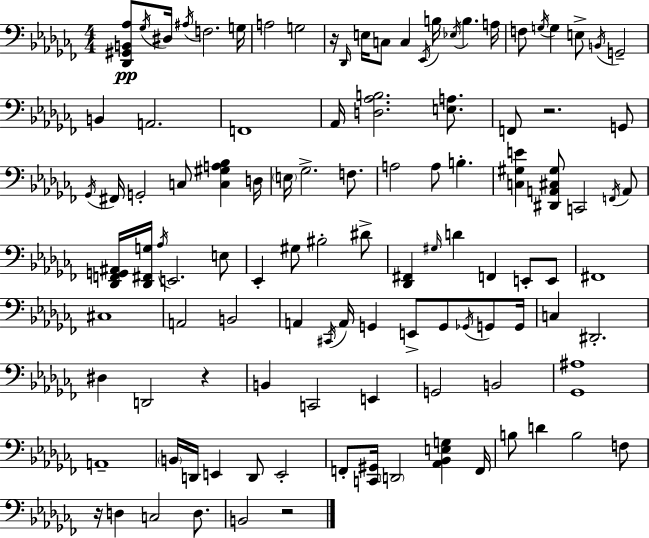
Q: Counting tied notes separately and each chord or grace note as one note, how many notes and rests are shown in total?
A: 110